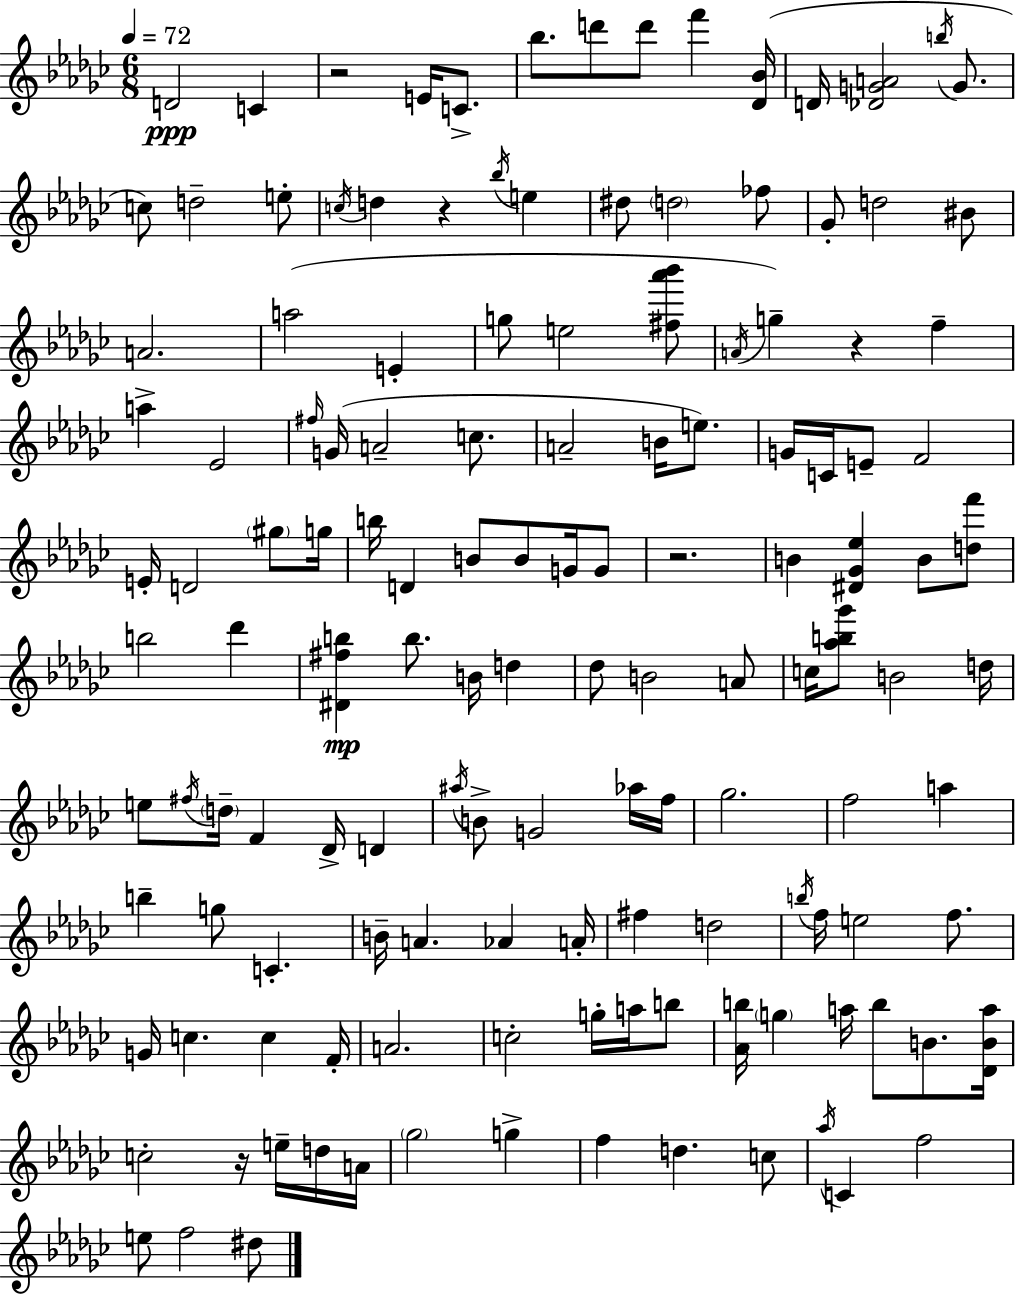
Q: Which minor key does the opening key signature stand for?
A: Eb minor